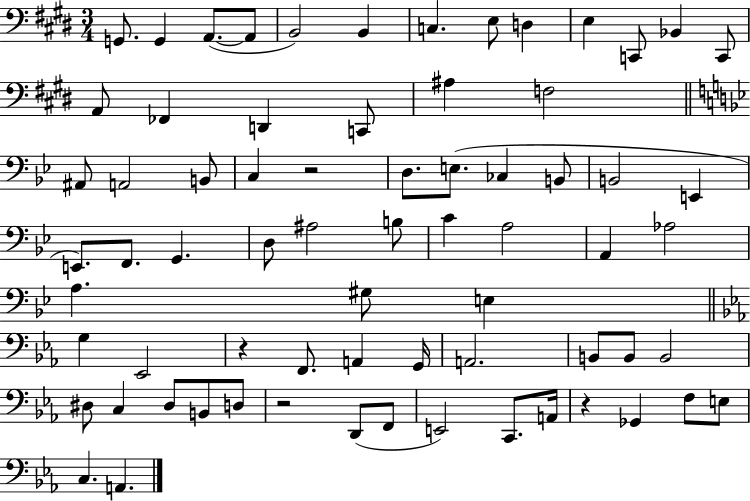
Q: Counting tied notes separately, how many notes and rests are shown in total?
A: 70